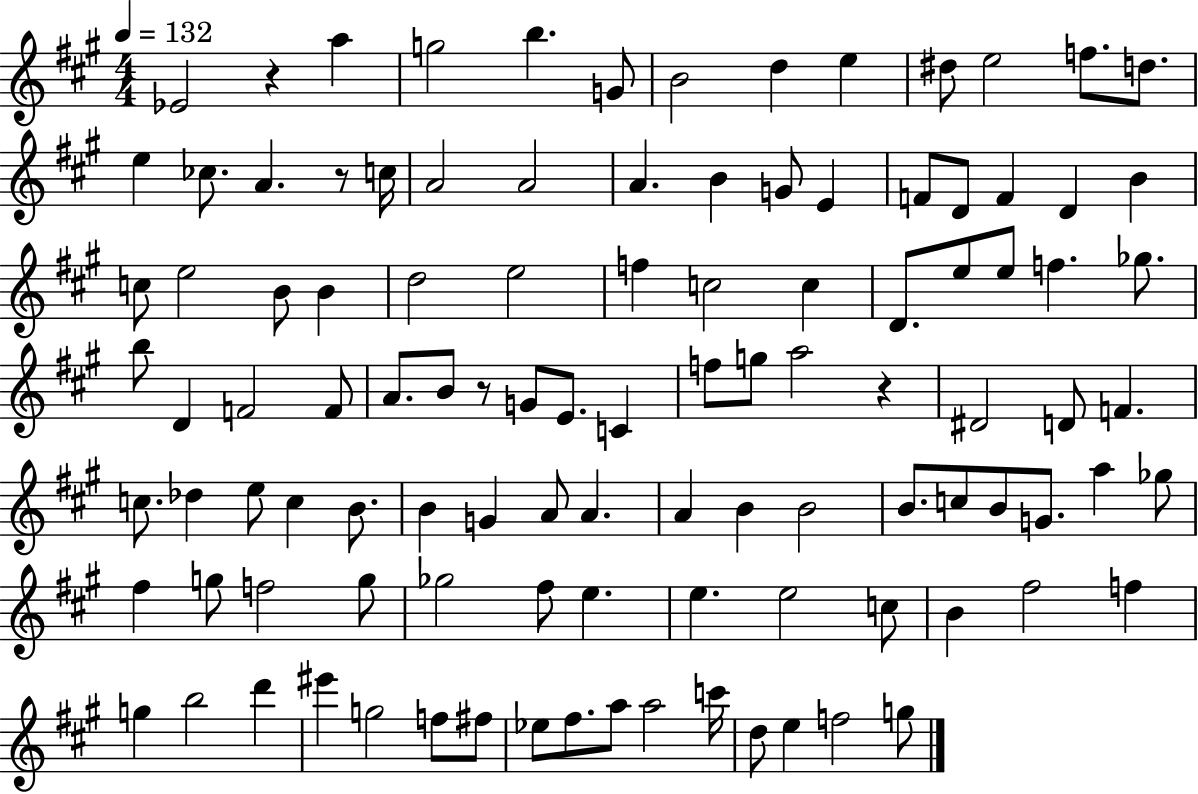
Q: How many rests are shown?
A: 4